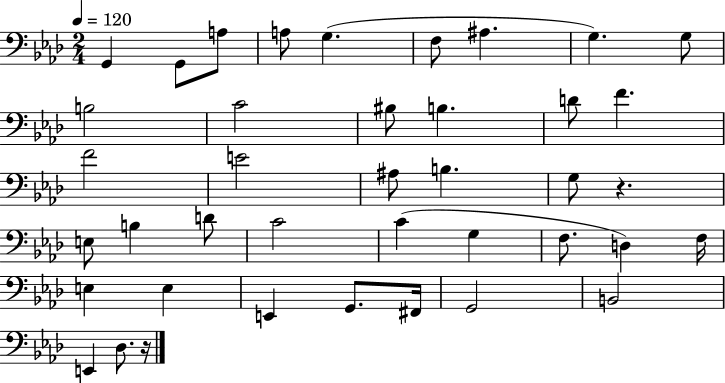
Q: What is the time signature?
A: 2/4